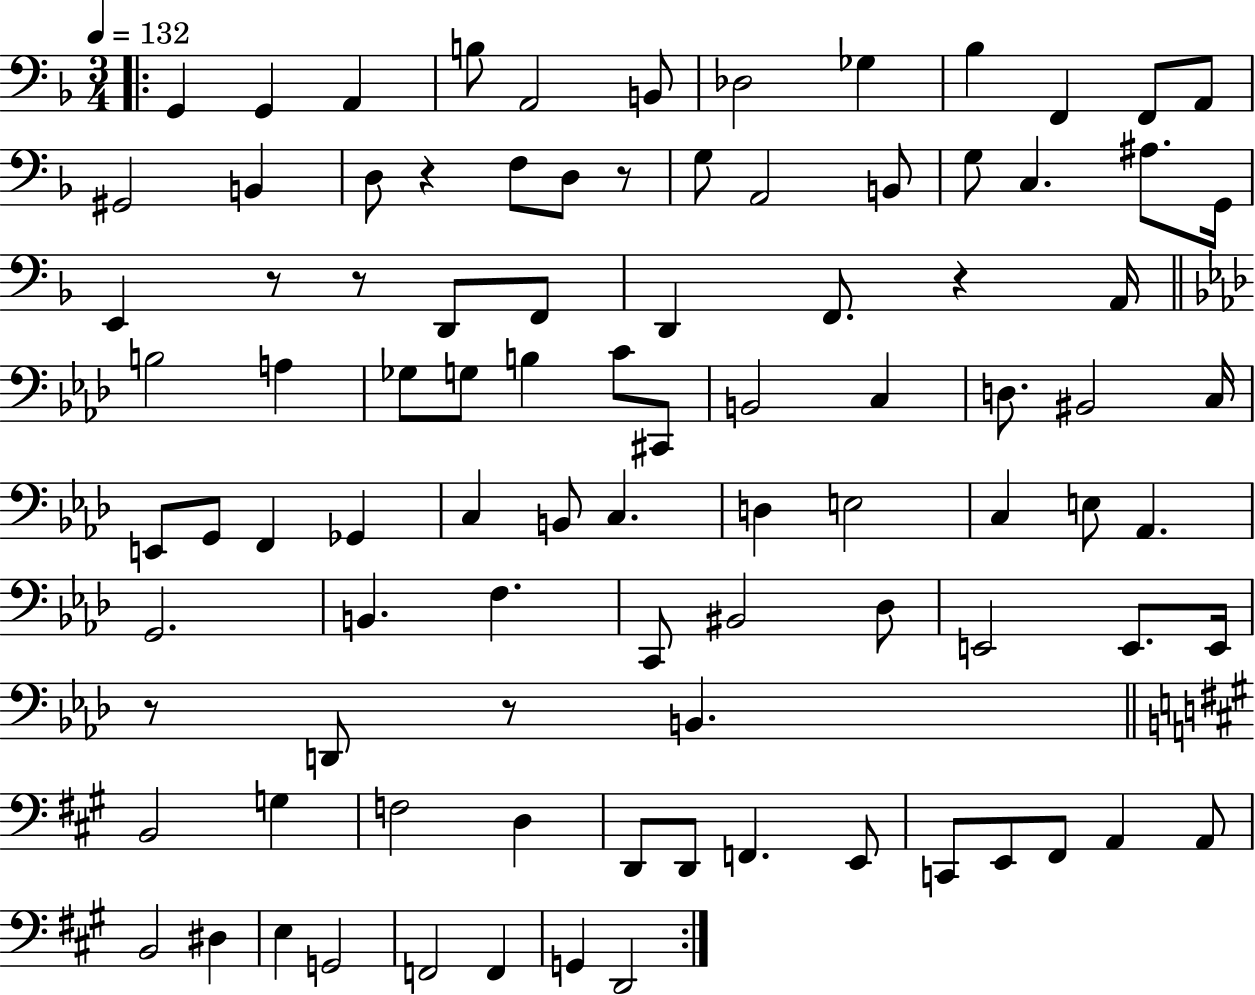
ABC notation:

X:1
T:
M:3/4
L:1/8
Q:1/4=132
K:F clef=bass
|: G,,2 G,,2 A,,2 | =B, A,,4 =B,, | _D,4 _G,2 | B,2 F,,2 F,, A,, |
^G,,4 =B,,2 | D, z2 F, D, z | G, A,,4 =B,, | G, C,3 ^A,3/2 G,,/2 |
E,,2 z z D,, F,, | D,,2 F,,3/2 z2 A,,/2 ||
K:Fm clef=bass
=B,4 =A,2 | _G, =G, =B,2 C ^C,, | =B,,4 C,2 | =D,3/2 ^B,,4 C,/2 |
=E,, G,, F,,2 _G,,2 | C,2 =B,, C,3 | =D,2 =E,4 | C,2 =E, A,,3 |
G,,6 | =B,,3 F,3 | C,, ^B,,4 D, | =E,,4 =E,,3/2 =E,,/2 |
z =D,, z =B,,3 ||
K:A clef=bass
B,,4 =G,2 | =F,4 D,2 | D,, D,, =F,,3 E,, | =C,, E,, F,, A,,2 A,, |
B,,4 ^D,2 | E,2 =G,,4 | =F,,4 =F,,2 | =G,,2 D,,4 :|